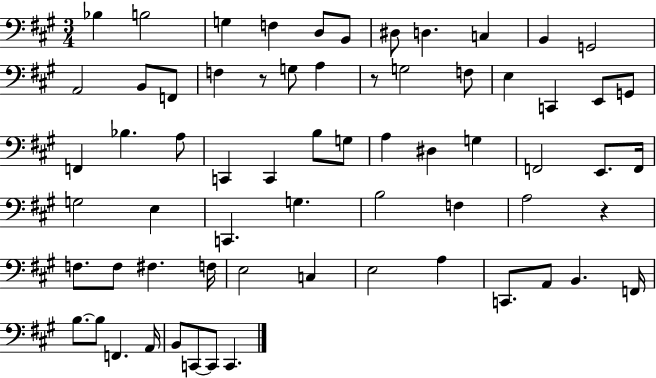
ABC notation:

X:1
T:
M:3/4
L:1/8
K:A clef=bass
_B,2 =B,4 | =G,2 =F,2 D, B,, | ^D, =D,3 =C,2 | B,,2 =G,,4 |
A,,4 B,, =F,, | =F,2 z =G, A,2 | z =G,4 =F, | E,2 =C,,2 E,, =G,, |
=F,,2 _B,3 A, | =C,,2 =C,,2 B, =G, | A,2 ^D,2 =G,2 | =F,,4 E,,3/2 =F,,/2 |
=G,4 E,2 | =C,,3 =G,3 | B,4 =F,2 | A,4 z2 |
=F,3/2 =F, ^F,3 =F,/2 | E,4 =C,2 | E,4 A,2 | =C,,3/2 A,, B,,3 =F,,/2 |
B,3/2- B, =F,,3 A,,/2 | B,, =C,,- =C,, =C,,3 |]